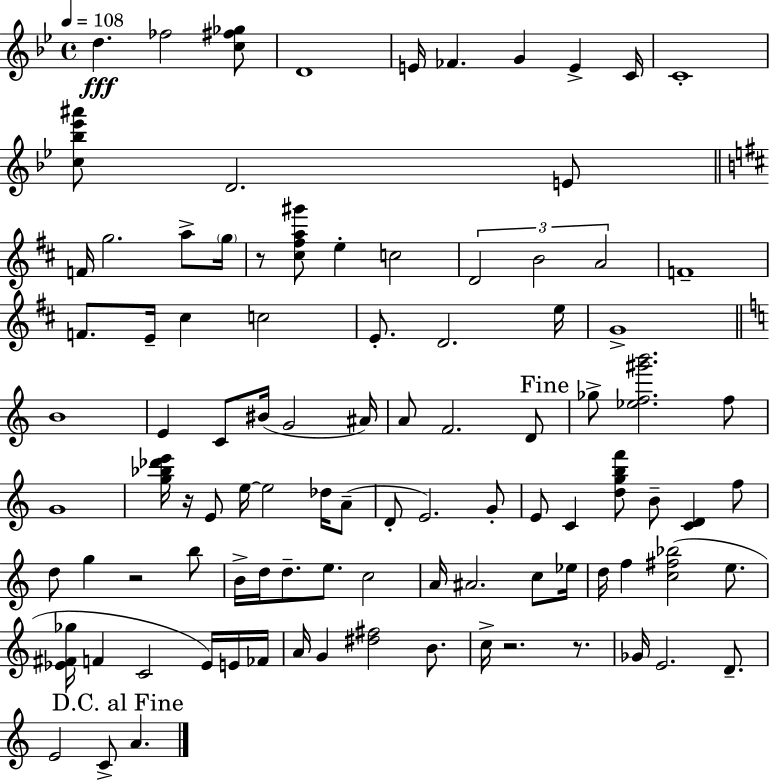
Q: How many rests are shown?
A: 5